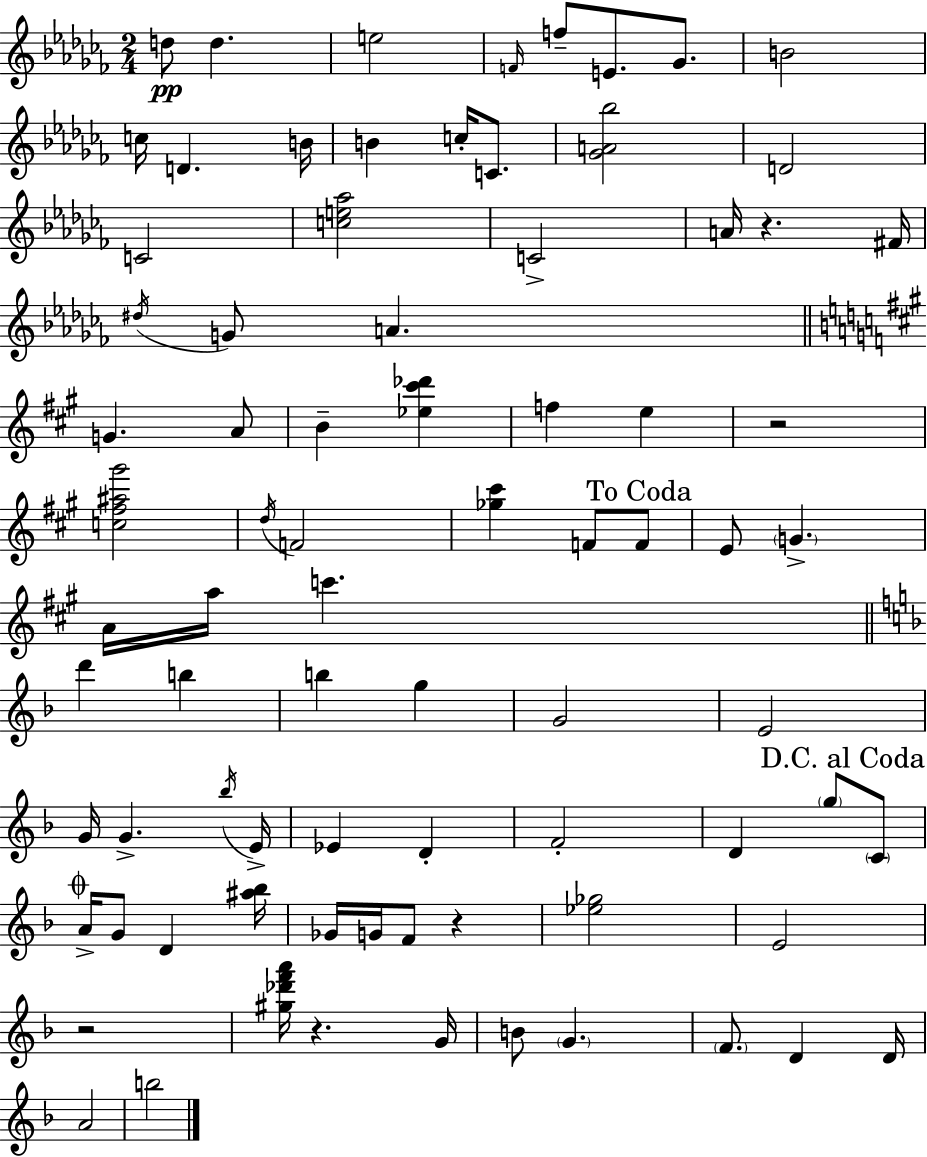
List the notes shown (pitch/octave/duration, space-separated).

D5/e D5/q. E5/h {F4/s} F5/e E4/e. Gb4/e. B4/h C5/s D4/q. B4/s B4/q C5/s C4/e. [Gb4,A4,Bb5]/h D4/h C4/h [C5,E5,Ab5]/h C4/h A4/s R/q. F#4/s {D#5/s} G4/e A4/q. G4/q. A4/e B4/q [Eb5,C#6,Db6]/q F5/q E5/q R/h [C5,F#5,A#5,G#6]/h {D5/s} F4/h [Gb5,C#6]/q F4/e F4/e E4/e G4/q. A4/s A5/s C6/q. D6/q B5/q B5/q G5/q G4/h E4/h G4/s G4/q. {Bb5/s} E4/s Eb4/q D4/q F4/h D4/q G5/e C4/e A4/s G4/e D4/q [A#5,Bb5]/s Gb4/s G4/s F4/e R/q [Eb5,Gb5]/h E4/h R/h [G#5,Db6,F6,A6]/s R/q. G4/s B4/e G4/q. F4/e. D4/q D4/s A4/h B5/h